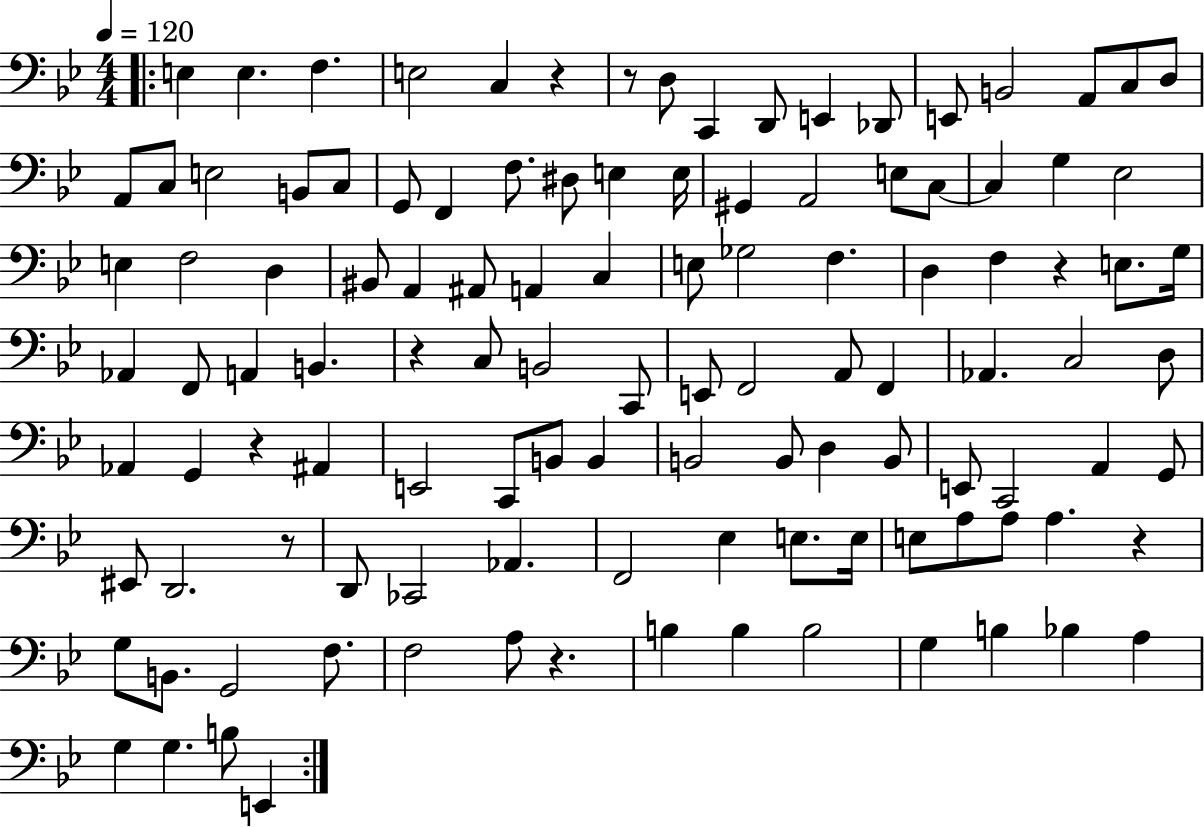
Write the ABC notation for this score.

X:1
T:
M:4/4
L:1/8
Q:1/4=120
K:Bb clef=bass
|: =E,2 =E,3 F,3 | =E,4 C,2 z2 | z D, C,,2 D,, =E,,2 _D,, | =E,, =B,,4 A,, C, D, |
A,, C, =E,4 =B,, C, | G,, F,,2 F,3/2 ^D, =E,2 =E,/2 | ^G,,2 A,,4 =E, C,- | C,2 G,2 E,4 |
=E,2 F,4 D,2 | ^B,, A,,2 ^A,, =A,,2 C,2 | =E, _G,4 F,3 | D,2 F,2 z2 =E,3/2 G,/2 |
_A,,2 F,, =A,,2 =B,,3 | z2 C, =B,,4 C,, | =E,, F,,4 A,, F,,2 | _A,,3 C,4 D, |
_A,,2 G,,2 z2 ^A,,2 | =E,,4 C,, =B,, =B,,2 | =B,,4 =B,, D,2 =B,, | =E,, C,,4 A,,2 G,, |
^E,, D,,6 z | D,, _C,,4 _A,,3 | F,,4 E,2 =E,3/2 =E,/2 | =E, A, A, A,3 z2 |
G, =B,,3/2 G,,4 F,3/2 | F,4 A, z3 | =B,2 =B,2 =B,4 | G,2 =B,2 _B,2 A,2 |
G,2 G,3 =B, =E,,2 :|